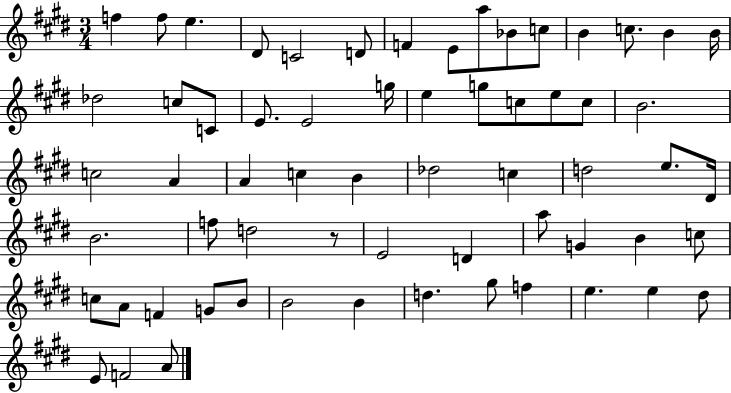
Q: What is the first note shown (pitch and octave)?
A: F5